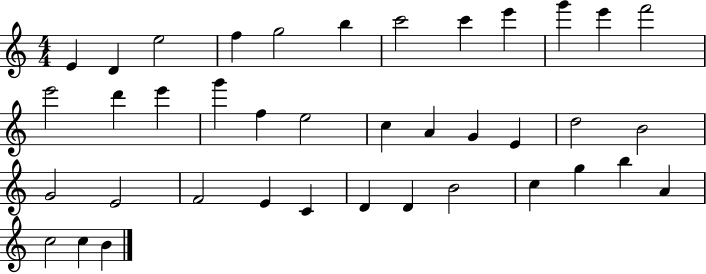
E4/q D4/q E5/h F5/q G5/h B5/q C6/h C6/q E6/q G6/q E6/q F6/h E6/h D6/q E6/q G6/q F5/q E5/h C5/q A4/q G4/q E4/q D5/h B4/h G4/h E4/h F4/h E4/q C4/q D4/q D4/q B4/h C5/q G5/q B5/q A4/q C5/h C5/q B4/q